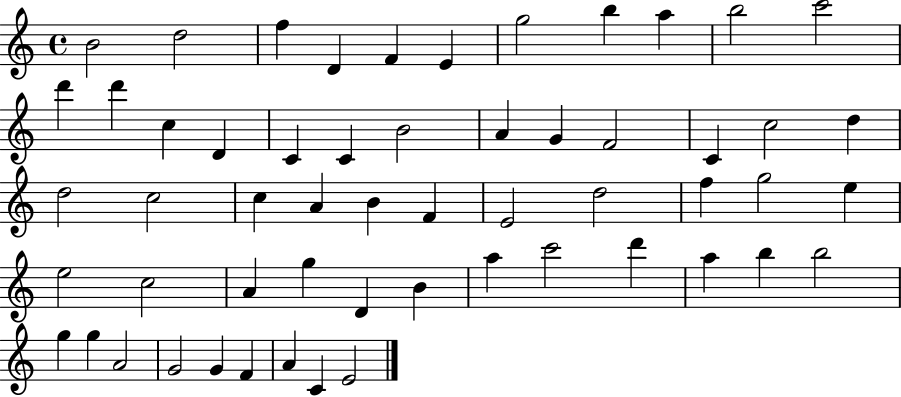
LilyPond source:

{
  \clef treble
  \time 4/4
  \defaultTimeSignature
  \key c \major
  b'2 d''2 | f''4 d'4 f'4 e'4 | g''2 b''4 a''4 | b''2 c'''2 | \break d'''4 d'''4 c''4 d'4 | c'4 c'4 b'2 | a'4 g'4 f'2 | c'4 c''2 d''4 | \break d''2 c''2 | c''4 a'4 b'4 f'4 | e'2 d''2 | f''4 g''2 e''4 | \break e''2 c''2 | a'4 g''4 d'4 b'4 | a''4 c'''2 d'''4 | a''4 b''4 b''2 | \break g''4 g''4 a'2 | g'2 g'4 f'4 | a'4 c'4 e'2 | \bar "|."
}